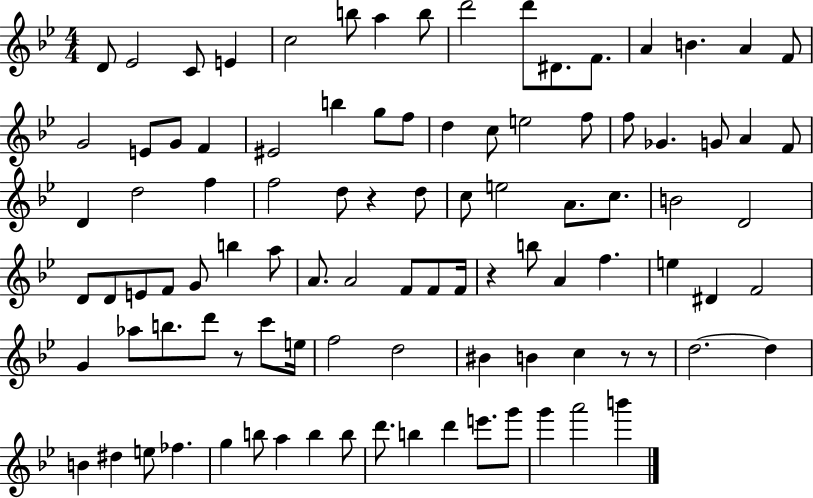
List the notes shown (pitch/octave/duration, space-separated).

D4/e Eb4/h C4/e E4/q C5/h B5/e A5/q B5/e D6/h D6/e D#4/e. F4/e. A4/q B4/q. A4/q F4/e G4/h E4/e G4/e F4/q E#4/h B5/q G5/e F5/e D5/q C5/e E5/h F5/e F5/e Gb4/q. G4/e A4/q F4/e D4/q D5/h F5/q F5/h D5/e R/q D5/e C5/e E5/h A4/e. C5/e. B4/h D4/h D4/e D4/e E4/e F4/e G4/e B5/q A5/e A4/e. A4/h F4/e F4/e F4/s R/q B5/e A4/q F5/q. E5/q D#4/q F4/h G4/q Ab5/e B5/e. D6/e R/e C6/e E5/s F5/h D5/h B#4/q B4/q C5/q R/e R/e D5/h. D5/q B4/q D#5/q E5/e Fb5/q. G5/q B5/e A5/q B5/q B5/e D6/e. B5/q D6/q E6/e. G6/e G6/q A6/h B6/q